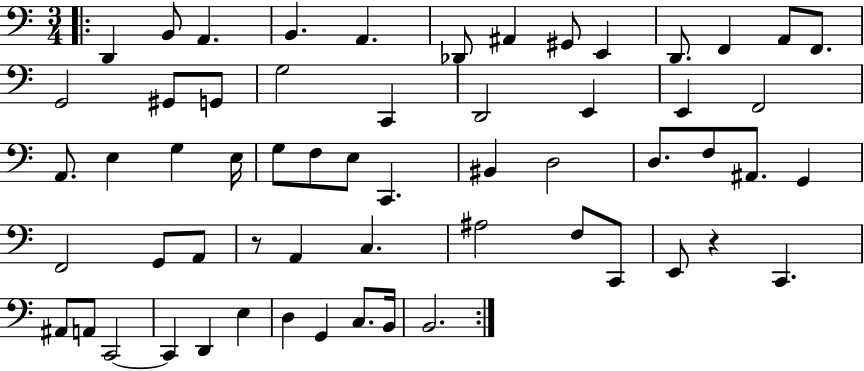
D2/q B2/e A2/q. B2/q. A2/q. Db2/e A#2/q G#2/e E2/q D2/e. F2/q A2/e F2/e. G2/h G#2/e G2/e G3/h C2/q D2/h E2/q E2/q F2/h A2/e. E3/q G3/q E3/s G3/e F3/e E3/e C2/q. B#2/q D3/h D3/e. F3/e A#2/e. G2/q F2/h G2/e A2/e R/e A2/q C3/q. A#3/h F3/e C2/e E2/e R/q C2/q. A#2/e A2/e C2/h C2/q D2/q E3/q D3/q G2/q C3/e. B2/s B2/h.